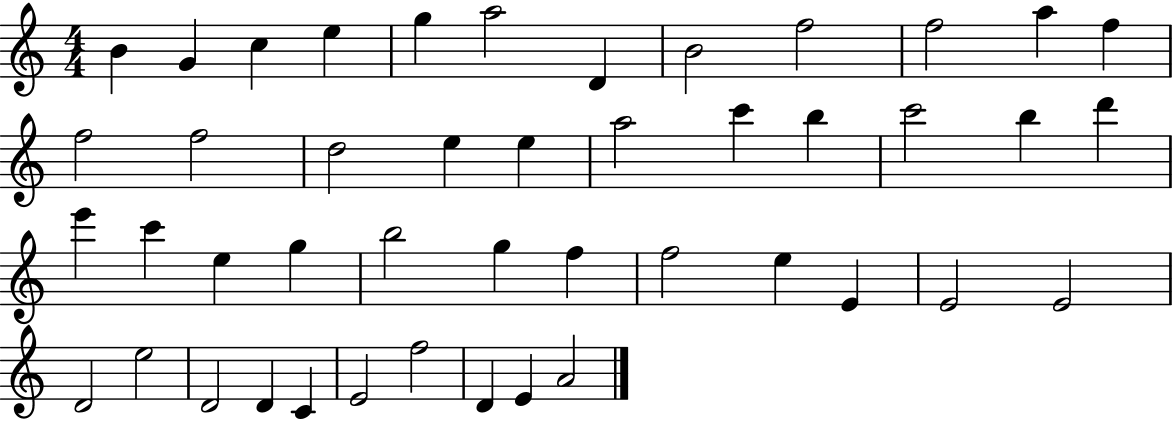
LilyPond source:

{
  \clef treble
  \numericTimeSignature
  \time 4/4
  \key c \major
  b'4 g'4 c''4 e''4 | g''4 a''2 d'4 | b'2 f''2 | f''2 a''4 f''4 | \break f''2 f''2 | d''2 e''4 e''4 | a''2 c'''4 b''4 | c'''2 b''4 d'''4 | \break e'''4 c'''4 e''4 g''4 | b''2 g''4 f''4 | f''2 e''4 e'4 | e'2 e'2 | \break d'2 e''2 | d'2 d'4 c'4 | e'2 f''2 | d'4 e'4 a'2 | \break \bar "|."
}